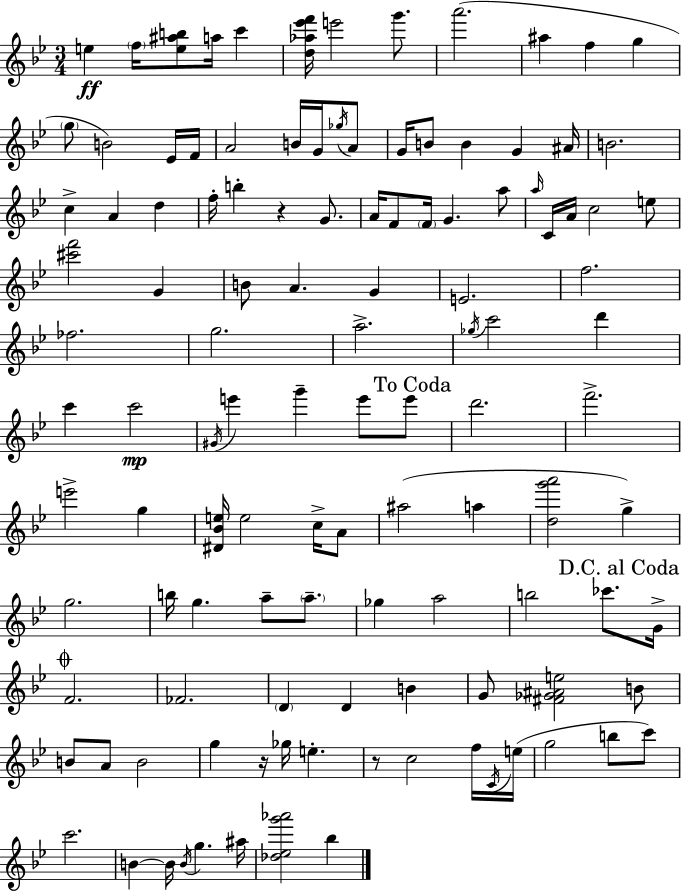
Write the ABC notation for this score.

X:1
T:
M:3/4
L:1/8
K:Bb
!ff!=e2 f/2 [=e^a=b] =a/2 c'2 | [d_ae'f']/2 =e'4 g'3/2 | (a'6 | ^a2 f2 g2 |
g =B4) E/2 F/2 | A4 =B/2 G/2 {/_g/2} A | G/2 =B =B2 G2 ^A/2 | =B6 |
!accent!c2 A2 d2 | .f/2 .=b2 z2 G3/2 | A/2 F F/2 G3 a | {a/2} C/2 A/2 c4 =e |
[^c'f']4 G2 | =B A3 G2 | =E6 | f6 |
_f6 | g6 | !accent!a6 | {/_g/2} c'4 d'2 |
c'2 !mp!c'4 | {/^G/2} =e'2 !tenuto!=g'2 =e' =e' "^To Coda"| d'6 | !accent!f'6 |
!accent!=e'4 g2 | [^DB=e]/2 =e4 !accent!c/2 A | (^a4 =a2 | [dg'a']4 !accent!g2) |
g6 | =b/2 g3 !tenuto!a !tenuto!a3/2 | _g2 a4 | =b4 _c'3/2 !accent!G/2 "^D.C. al Coda"|
!coda!F6 | _F6 | D2 D2 =B2 | G [^F_G^A=e]4 =B |
=B A =B4 | g2 z/2 _g/2 .=e3 | z c4 f/2 {/C/2} (=e/2 | g4 =b c') |
c'6 | =B2- =B/2 {/=B/2} g3 ^a/2 | [_deg'_a']4 b2 |]